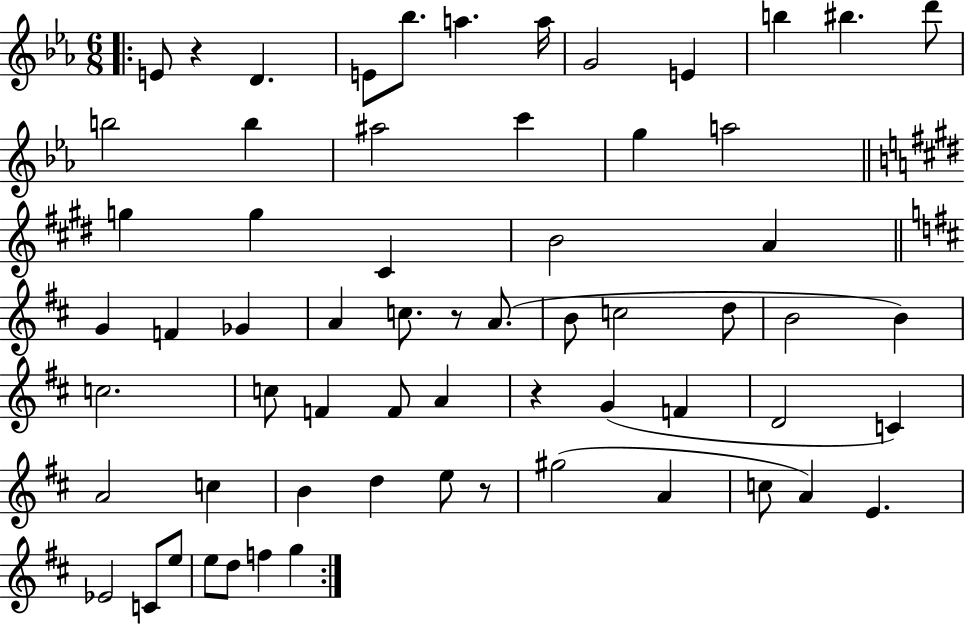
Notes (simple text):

E4/e R/q D4/q. E4/e Bb5/e. A5/q. A5/s G4/h E4/q B5/q B#5/q. D6/e B5/h B5/q A#5/h C6/q G5/q A5/h G5/q G5/q C#4/q B4/h A4/q G4/q F4/q Gb4/q A4/q C5/e. R/e A4/e. B4/e C5/h D5/e B4/h B4/q C5/h. C5/e F4/q F4/e A4/q R/q G4/q F4/q D4/h C4/q A4/h C5/q B4/q D5/q E5/e R/e G#5/h A4/q C5/e A4/q E4/q. Eb4/h C4/e E5/e E5/e D5/e F5/q G5/q